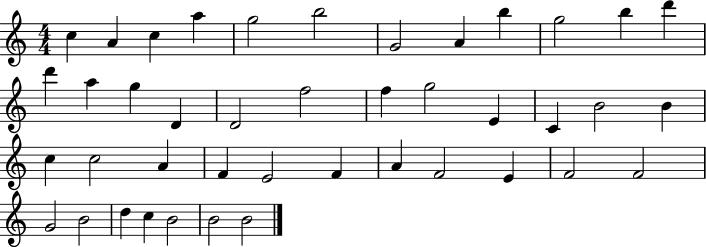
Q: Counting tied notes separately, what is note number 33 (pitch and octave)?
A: E4